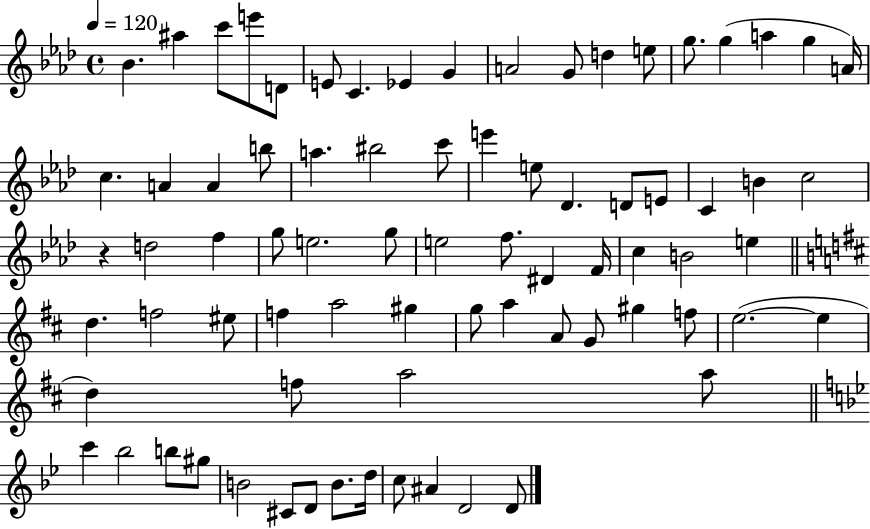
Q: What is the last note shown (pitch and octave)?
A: D4